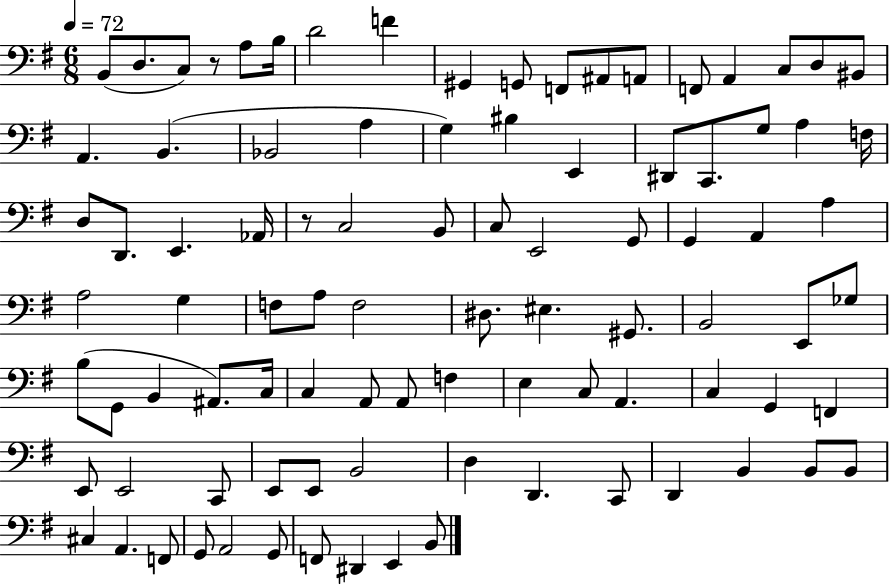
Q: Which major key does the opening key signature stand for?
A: G major